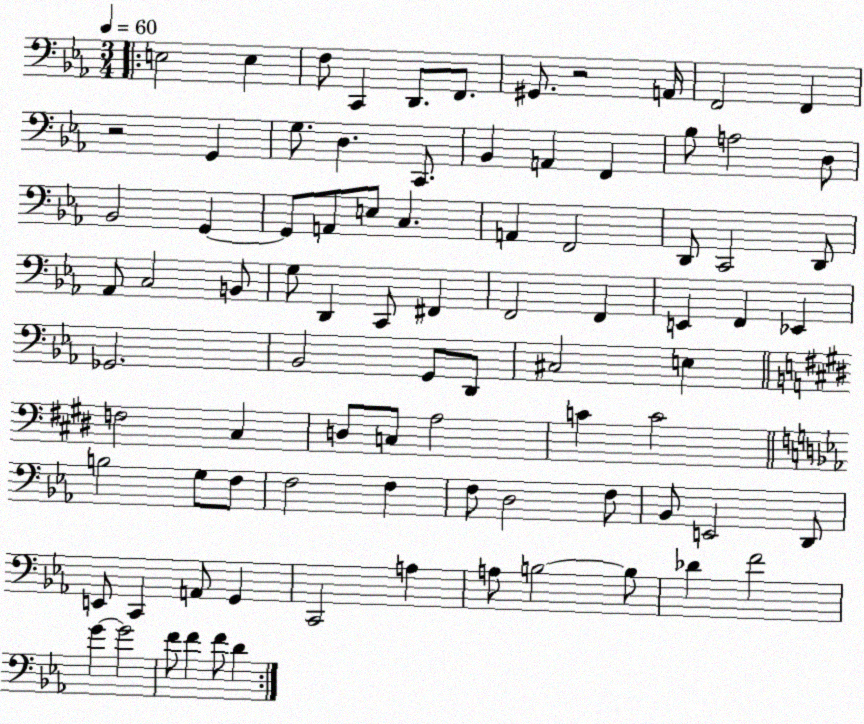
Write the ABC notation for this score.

X:1
T:
M:3/4
L:1/8
Q:1/4=60
K:Eb clef=bass
|: =E,4 =E,2 | F, C,,2 D,,3/2 F,,3/2 | ^G,,3/2 z4 =A,,/2 | F,,4 F,,2 |
z4 G,,2 | G,3/2 D,3 C,,3/2 | B,,2 =A,,2 F,,2 | B, =A,4 D, |
B,,4 G,,2- | G,, =A,, =E, C,3 | =A,,2 F,,4 | D,, C,,4 D,, |
A,, C,4 =B,, | G, D,,2 C,, ^F,,2 | F,,4 F,,2 | =E,,2 F,,2 _E,,2 |
_G,,6 | B,,4 G,, D,, | ^C,4 =E,2 ||
K:E clef=bass
=F,4 C,2 | =D, =C, A,4 | =C2 =C4 ||
K:Eb clef=bass
=B,4 G, F, | F,4 F,2 | F, D,4 F, | B,, =E,,4 D,, |
=E,, C,,2 =A,, G,,2 | C,,4 =A,2 | =A, =B,4- =B, | _D2 F4 |
G2- G4 | F F2 F D2 :|